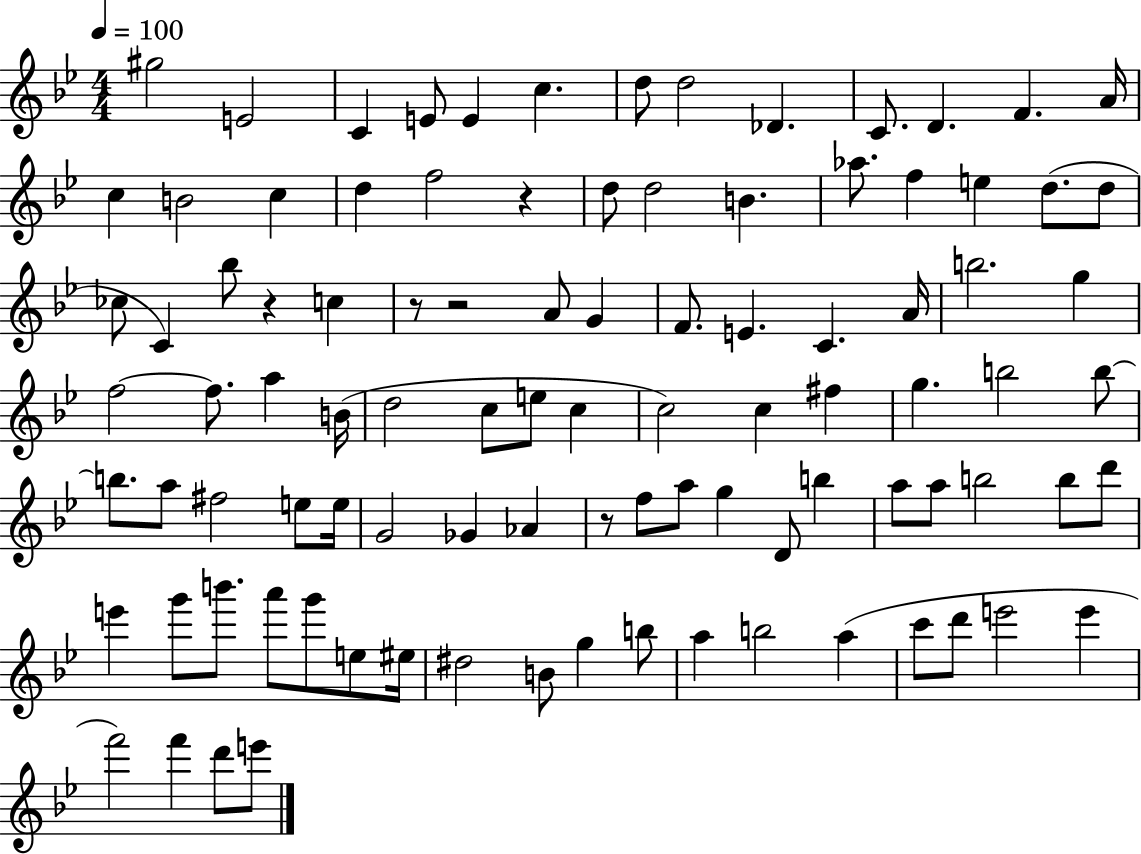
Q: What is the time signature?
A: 4/4